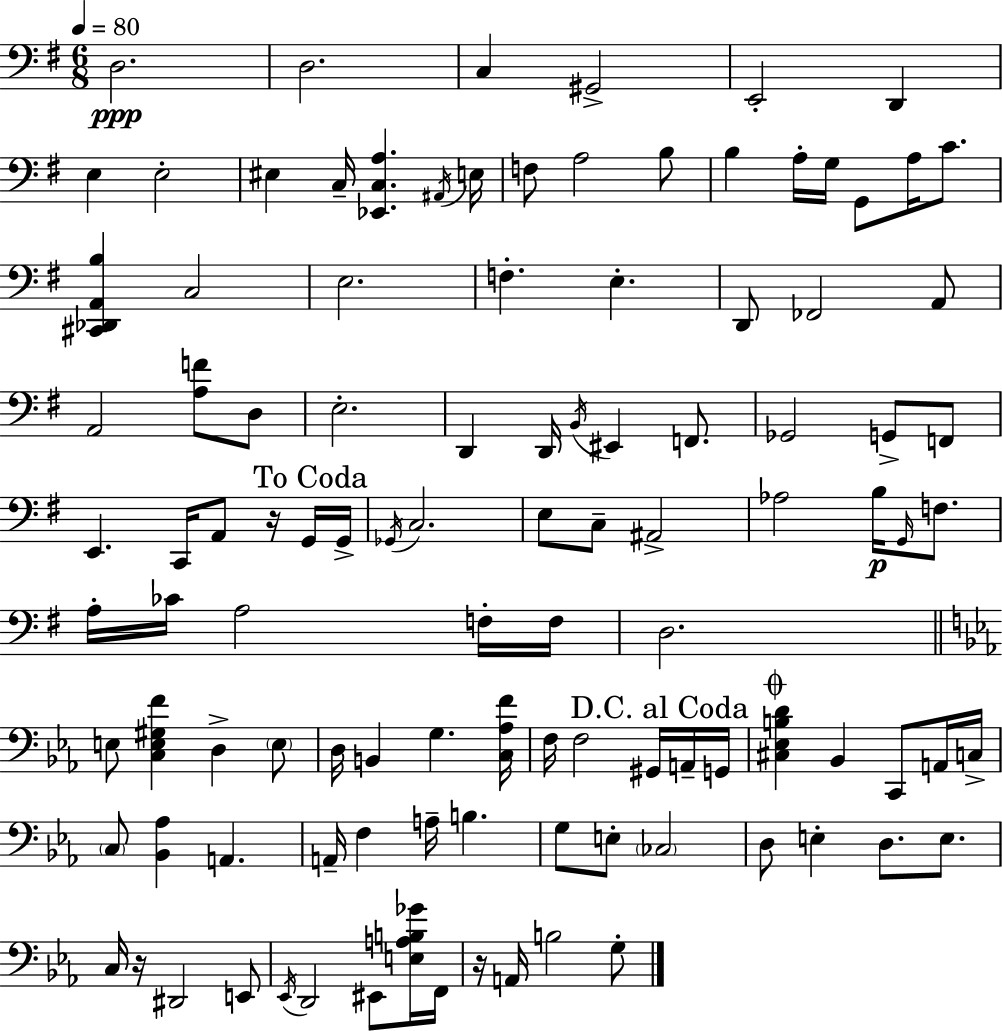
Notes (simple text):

D3/h. D3/h. C3/q G#2/h E2/h D2/q E3/q E3/h E#3/q C3/s [Eb2,C3,A3]/q. {A#2/s} E3/s F3/e A3/h B3/e B3/q A3/s G3/s G2/e A3/s C4/e. [C#2,Db2,A2,B3]/q C3/h E3/h. F3/q. E3/q. D2/e Fb2/h A2/e A2/h [A3,F4]/e D3/e E3/h. D2/q D2/s {B2/s} E#2/q F2/e. Gb2/h G2/e F2/e E2/q. C2/s A2/e R/s G2/s G2/s {Gb2/s} C3/h. E3/e C3/e A#2/h Ab3/h B3/s {G2/s} F3/e. A3/s Cb4/s A3/h F3/s F3/s D3/h. E3/e [C3,E3,G#3,F4]/q D3/q E3/e D3/s B2/q G3/q. [C3,Ab3,F4]/s F3/s F3/h G#2/s A2/s G2/s [C#3,Eb3,B3,D4]/q Bb2/q C2/e A2/s C3/s C3/e [Bb2,Ab3]/q A2/q. A2/s F3/q A3/s B3/q. G3/e E3/e Cb3/h D3/e E3/q D3/e. E3/e. C3/s R/s D#2/h E2/e {Eb2/s} D2/h E#2/e [E3,A3,B3,Gb4]/s F2/s R/s A2/s B3/h G3/e